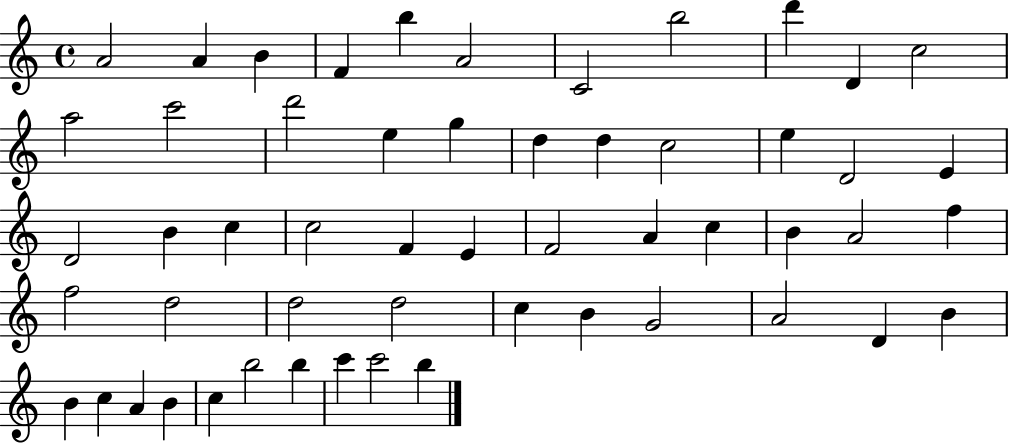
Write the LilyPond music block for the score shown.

{
  \clef treble
  \time 4/4
  \defaultTimeSignature
  \key c \major
  a'2 a'4 b'4 | f'4 b''4 a'2 | c'2 b''2 | d'''4 d'4 c''2 | \break a''2 c'''2 | d'''2 e''4 g''4 | d''4 d''4 c''2 | e''4 d'2 e'4 | \break d'2 b'4 c''4 | c''2 f'4 e'4 | f'2 a'4 c''4 | b'4 a'2 f''4 | \break f''2 d''2 | d''2 d''2 | c''4 b'4 g'2 | a'2 d'4 b'4 | \break b'4 c''4 a'4 b'4 | c''4 b''2 b''4 | c'''4 c'''2 b''4 | \bar "|."
}